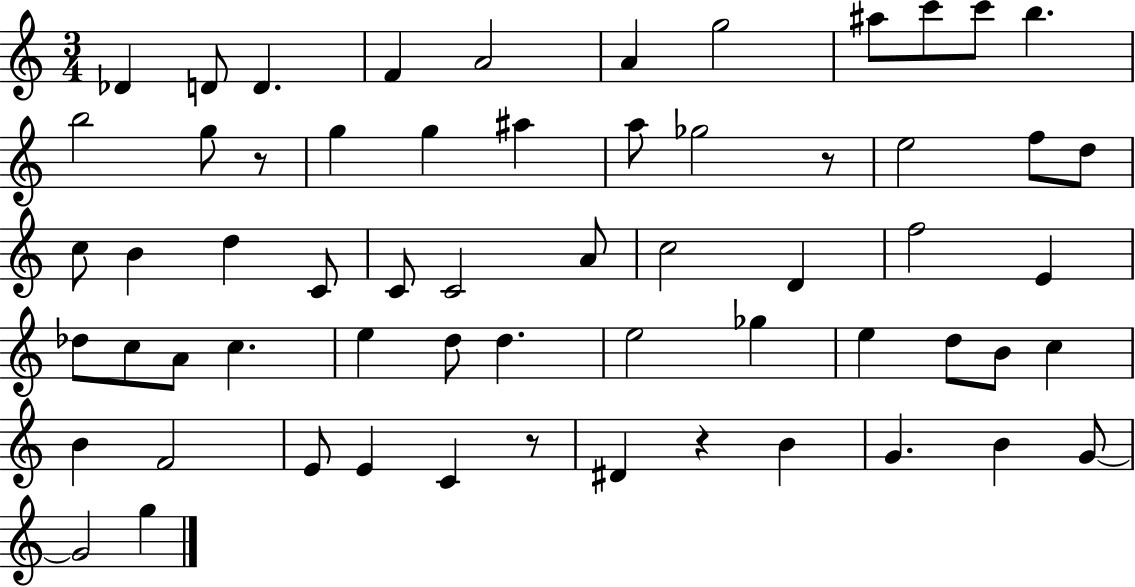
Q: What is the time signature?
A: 3/4